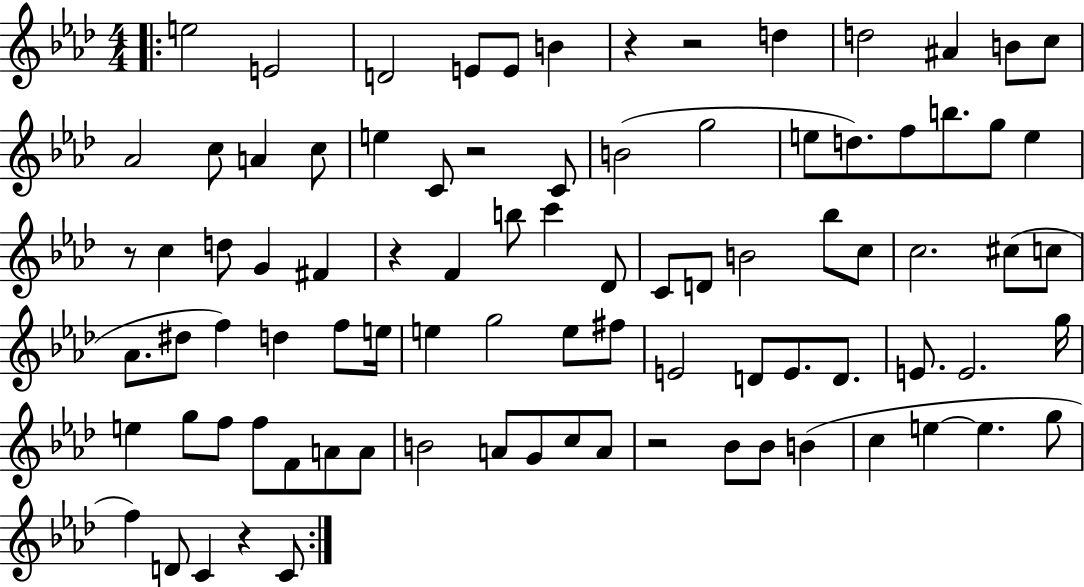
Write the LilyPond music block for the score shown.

{
  \clef treble
  \numericTimeSignature
  \time 4/4
  \key aes \major
  \repeat volta 2 { \bar ".|:" e''2 e'2 | d'2 e'8 e'8 b'4 | r4 r2 d''4 | d''2 ais'4 b'8 c''8 | \break aes'2 c''8 a'4 c''8 | e''4 c'8 r2 c'8 | b'2( g''2 | e''8 d''8.) f''8 b''8. g''8 e''4 | \break r8 c''4 d''8 g'4 fis'4 | r4 f'4 b''8 c'''4 des'8 | c'8 d'8 b'2 bes''8 c''8 | c''2. cis''8( c''8 | \break aes'8. dis''8 f''4) d''4 f''8 e''16 | e''4 g''2 e''8 fis''8 | e'2 d'8 e'8. d'8. | e'8. e'2. g''16 | \break e''4 g''8 f''8 f''8 f'8 a'8 a'8 | b'2 a'8 g'8 c''8 a'8 | r2 bes'8 bes'8 b'4( | c''4 e''4~ e''4. g''8 | \break f''4) d'8 c'4 r4 c'8 | }
}